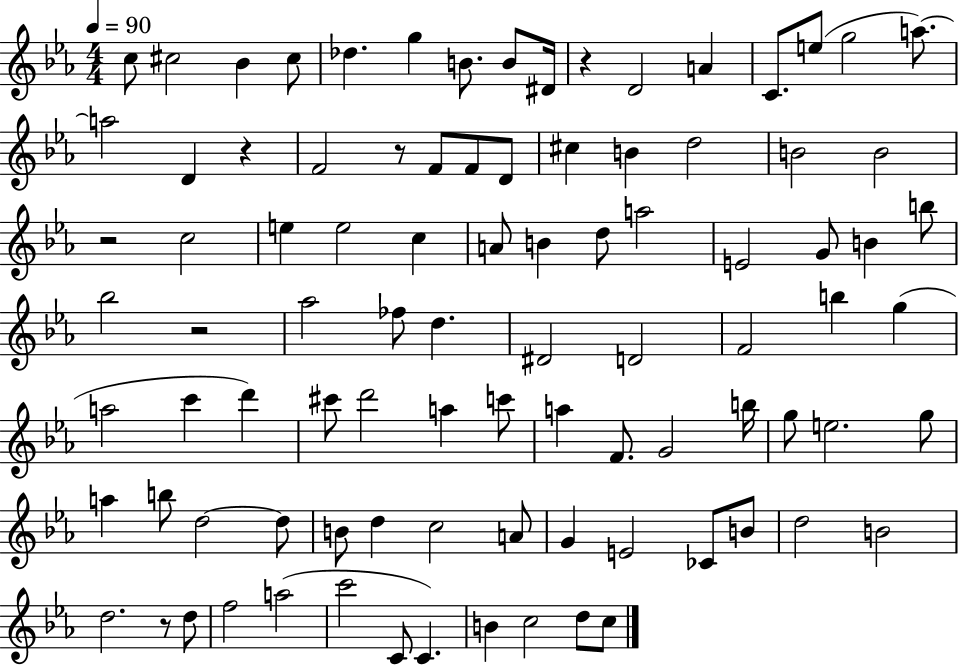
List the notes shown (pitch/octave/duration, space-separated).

C5/e C#5/h Bb4/q C#5/e Db5/q. G5/q B4/e. B4/e D#4/s R/q D4/h A4/q C4/e. E5/e G5/h A5/e. A5/h D4/q R/q F4/h R/e F4/e F4/e D4/e C#5/q B4/q D5/h B4/h B4/h R/h C5/h E5/q E5/h C5/q A4/e B4/q D5/e A5/h E4/h G4/e B4/q B5/e Bb5/h R/h Ab5/h Fb5/e D5/q. D#4/h D4/h F4/h B5/q G5/q A5/h C6/q D6/q C#6/e D6/h A5/q C6/e A5/q F4/e. G4/h B5/s G5/e E5/h. G5/e A5/q B5/e D5/h D5/e B4/e D5/q C5/h A4/e G4/q E4/h Cb4/e B4/e D5/h B4/h D5/h. R/e D5/e F5/h A5/h C6/h C4/e C4/q. B4/q C5/h D5/e C5/e